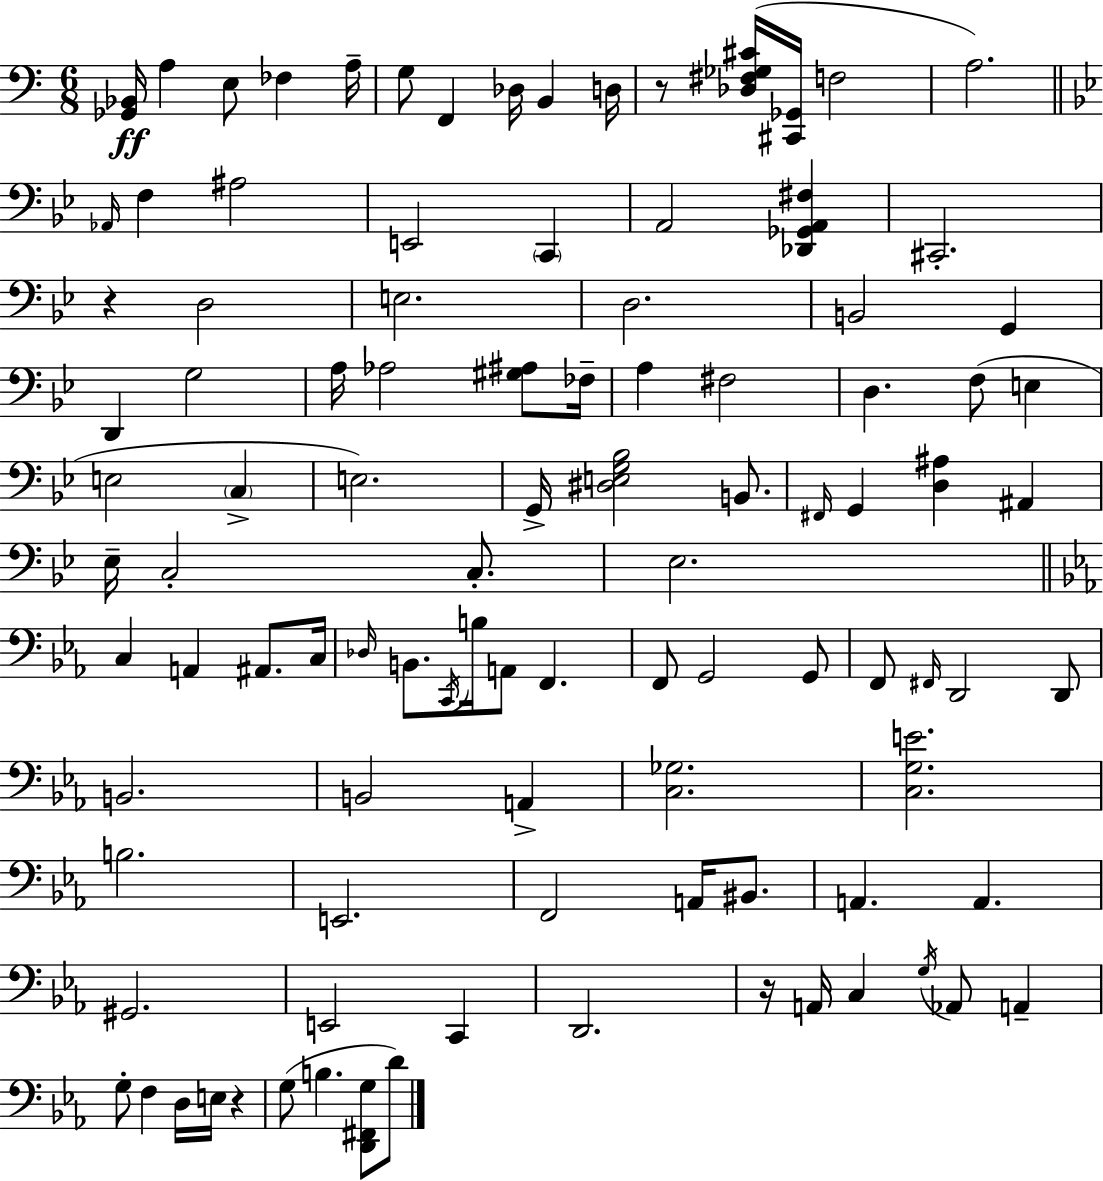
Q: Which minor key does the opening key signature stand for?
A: A minor